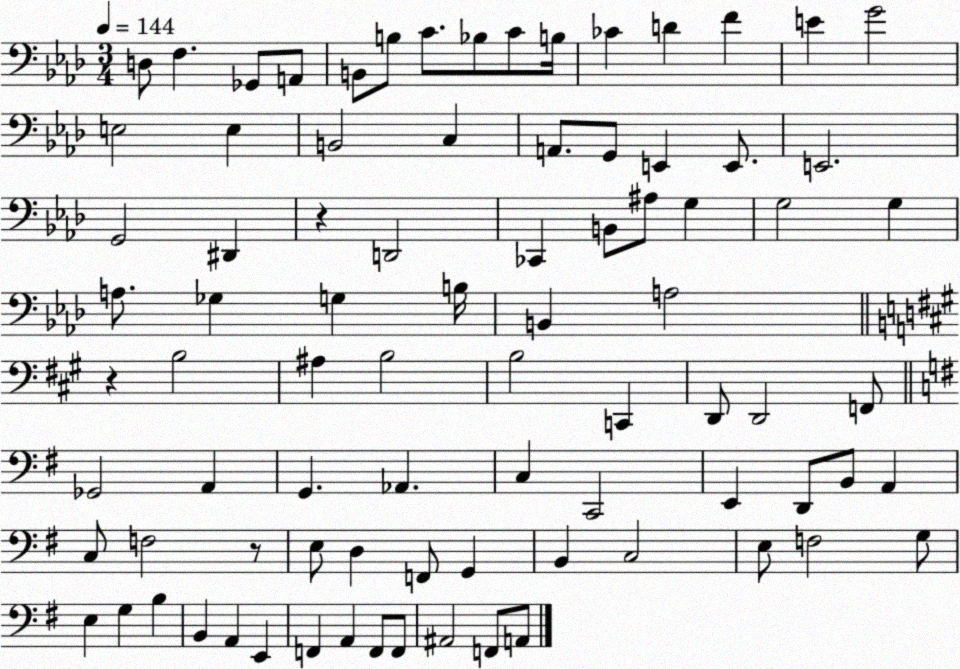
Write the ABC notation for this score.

X:1
T:
M:3/4
L:1/8
Q:1/4=144
K:Ab clef=bass
=D, F,3 _G,, =A,, | =B,, =B, C3/2 _B, C =B,/2 | _C2 =D2 F2 | =E2 G4 |
=E,4 =E,2 | =B,,4 C,2 | =A,,3/2 G,, =E,,2 =E,,3/2 | =E,,6 |
G,,4 ^D,,2 | z2 =D,,4 | _C,,2 =B,, ^A, G,2 | G,4 G,2 |
=A,3/2 _G,2 =G,2 =B,/2 | =B,,2 =A,4 ||
K:A clef=bass
z2 B,4 | ^A,2 B,4 | B,4 =C,,2 | D,, D,,4 =F,, ||
K:G clef=bass
_G,,4 A,,2 | G,,3 _A,,3 | C,2 C,,4 | E,,2 D,, B,, A,,2 |
C, =F,4 z | E, D,2 =F,, G,,2 | B,,2 C,4 | E, =F,4 G, |
E,2 G,2 B,2 | B,,2 A,,2 E,,2 | =F,,2 A,,2 =F,, =F,, | ^A,,4 =F,, =A,, |]